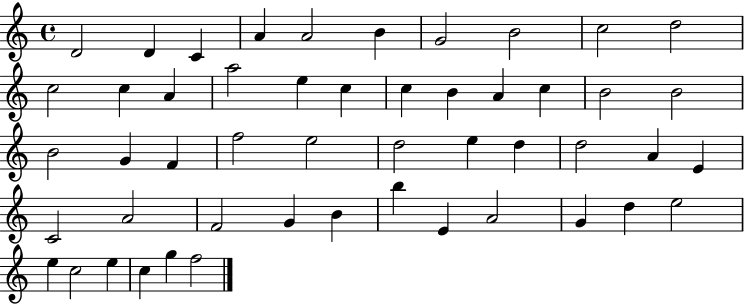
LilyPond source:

{
  \clef treble
  \time 4/4
  \defaultTimeSignature
  \key c \major
  d'2 d'4 c'4 | a'4 a'2 b'4 | g'2 b'2 | c''2 d''2 | \break c''2 c''4 a'4 | a''2 e''4 c''4 | c''4 b'4 a'4 c''4 | b'2 b'2 | \break b'2 g'4 f'4 | f''2 e''2 | d''2 e''4 d''4 | d''2 a'4 e'4 | \break c'2 a'2 | f'2 g'4 b'4 | b''4 e'4 a'2 | g'4 d''4 e''2 | \break e''4 c''2 e''4 | c''4 g''4 f''2 | \bar "|."
}